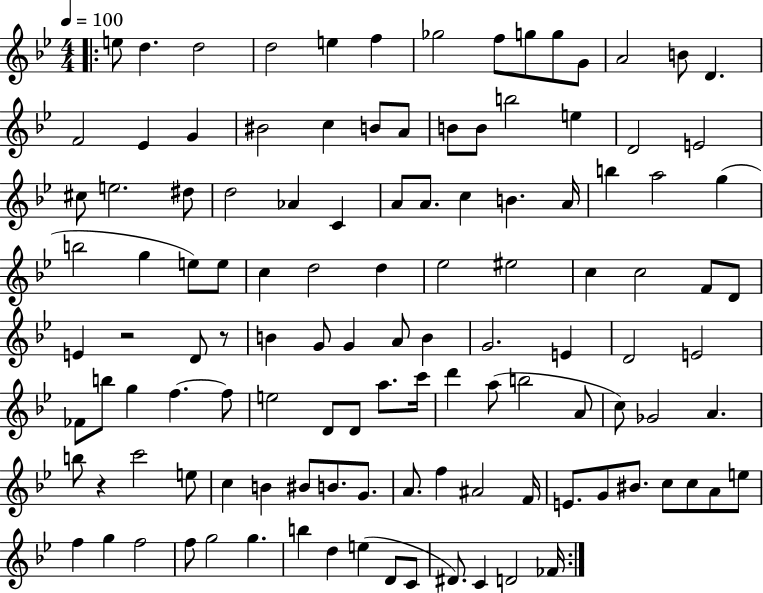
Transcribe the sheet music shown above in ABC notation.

X:1
T:
M:4/4
L:1/8
Q:1/4=100
K:Bb
|: =e d3 d4 | d4 =e2 f2 | _g4 f =g =g =G | A4 =B D3 |
F4 E2 G2 | ^B4 c2 =B A | =B =B =b4 =e2 | D4 =E4 |
^c =e6 ^d | d4 _A2 C2 | A A3/2 c2 =B3 A/2 | =b2 a4 (g2 |
=b4 g2 =e) =e | c2 d4 d2 | e4 ^e4 | c2 c4 F D |
=E2 z4 D z | =B2 G G2 A =B2 | G6 =E2 | D4 =E4 |
_F =b g2 =f3- =f | =e4 D D a3/2 c'/2 | d'2 (a =b4 A | c) _G4 A3 |
=b z2 c'4 =e | c2 =B2 ^B =B3/2 G3/2 | A3/2 f2 ^A4 F/2 | =E3/2 G ^B3/2 c c A =e |
f2 g2 f4 | f g4 g3 | =b2 d2 (=e2 D C | ^D3/2) C2 =D4 _F/2 :|